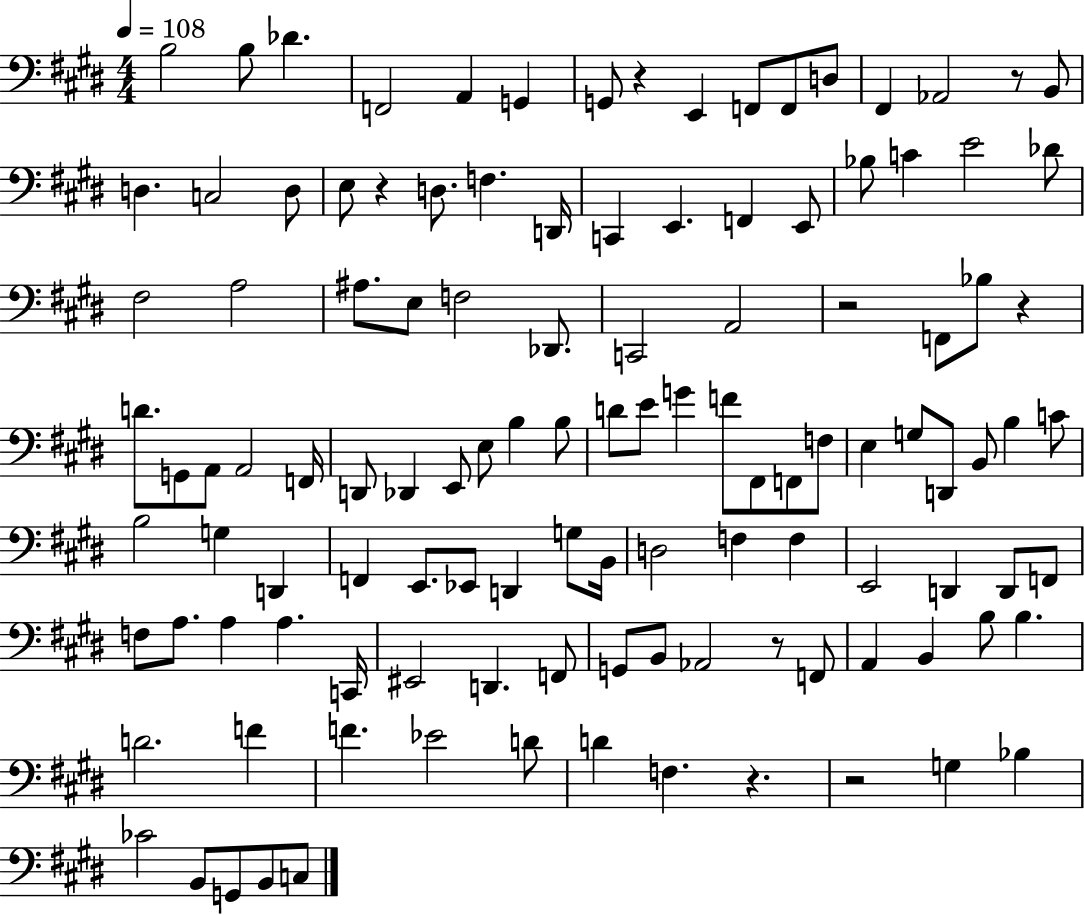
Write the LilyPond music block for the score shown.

{
  \clef bass
  \numericTimeSignature
  \time 4/4
  \key e \major
  \tempo 4 = 108
  b2 b8 des'4. | f,2 a,4 g,4 | g,8 r4 e,4 f,8 f,8 d8 | fis,4 aes,2 r8 b,8 | \break d4. c2 d8 | e8 r4 d8. f4. d,16 | c,4 e,4. f,4 e,8 | bes8 c'4 e'2 des'8 | \break fis2 a2 | ais8. e8 f2 des,8. | c,2 a,2 | r2 f,8 bes8 r4 | \break d'8. g,8 a,8 a,2 f,16 | d,8 des,4 e,8 e8 b4 b8 | d'8 e'8 g'4 f'8 fis,8 f,8 f8 | e4 g8 d,8 b,8 b4 c'8 | \break b2 g4 d,4 | f,4 e,8. ees,8 d,4 g8 b,16 | d2 f4 f4 | e,2 d,4 d,8 f,8 | \break f8 a8. a4 a4. c,16 | eis,2 d,4. f,8 | g,8 b,8 aes,2 r8 f,8 | a,4 b,4 b8 b4. | \break d'2. f'4 | f'4. ees'2 d'8 | d'4 f4. r4. | r2 g4 bes4 | \break ces'2 b,8 g,8 b,8 c8 | \bar "|."
}